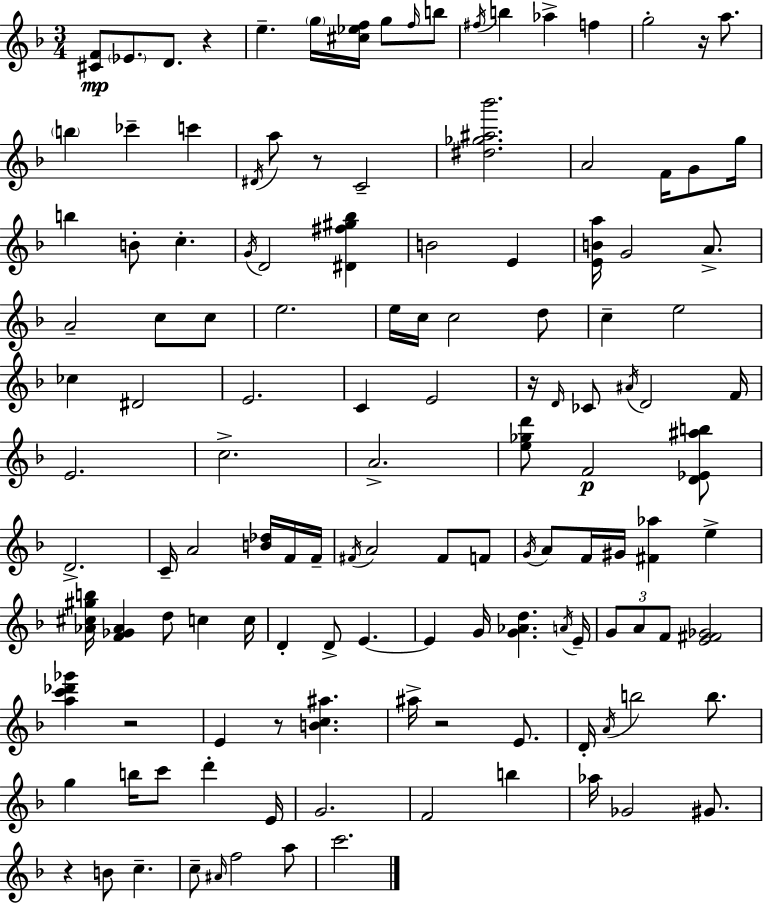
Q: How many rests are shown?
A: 8